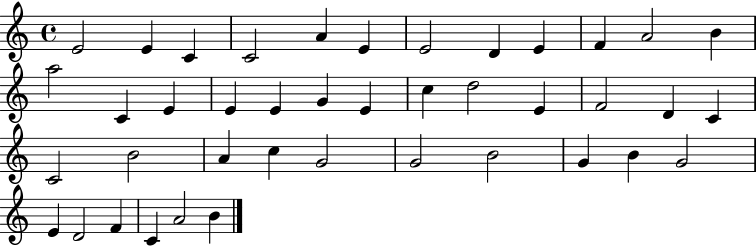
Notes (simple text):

E4/h E4/q C4/q C4/h A4/q E4/q E4/h D4/q E4/q F4/q A4/h B4/q A5/h C4/q E4/q E4/q E4/q G4/q E4/q C5/q D5/h E4/q F4/h D4/q C4/q C4/h B4/h A4/q C5/q G4/h G4/h B4/h G4/q B4/q G4/h E4/q D4/h F4/q C4/q A4/h B4/q